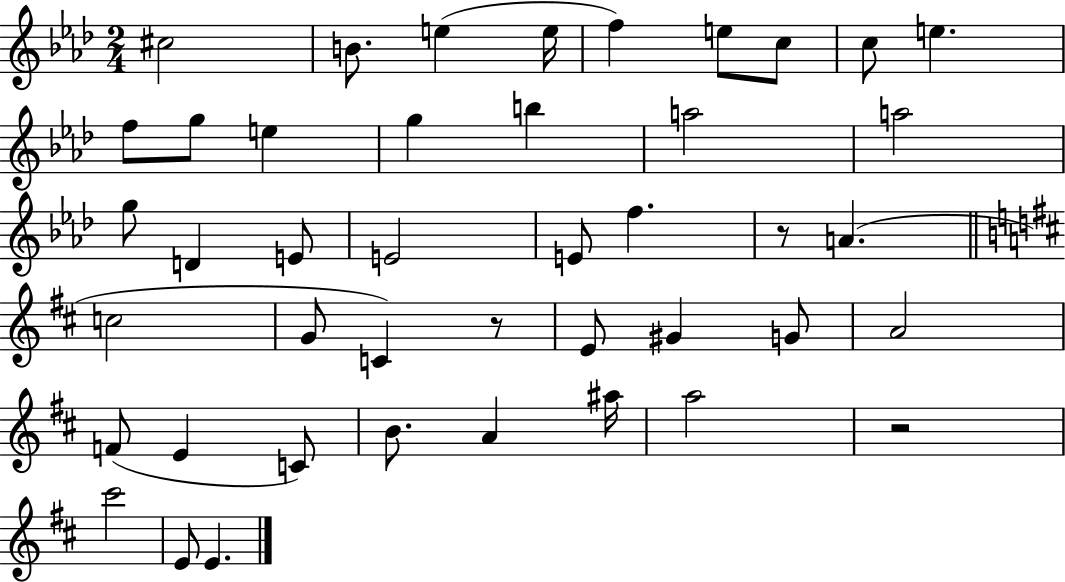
C#5/h B4/e. E5/q E5/s F5/q E5/e C5/e C5/e E5/q. F5/e G5/e E5/q G5/q B5/q A5/h A5/h G5/e D4/q E4/e E4/h E4/e F5/q. R/e A4/q. C5/h G4/e C4/q R/e E4/e G#4/q G4/e A4/h F4/e E4/q C4/e B4/e. A4/q A#5/s A5/h R/h C#6/h E4/e E4/q.